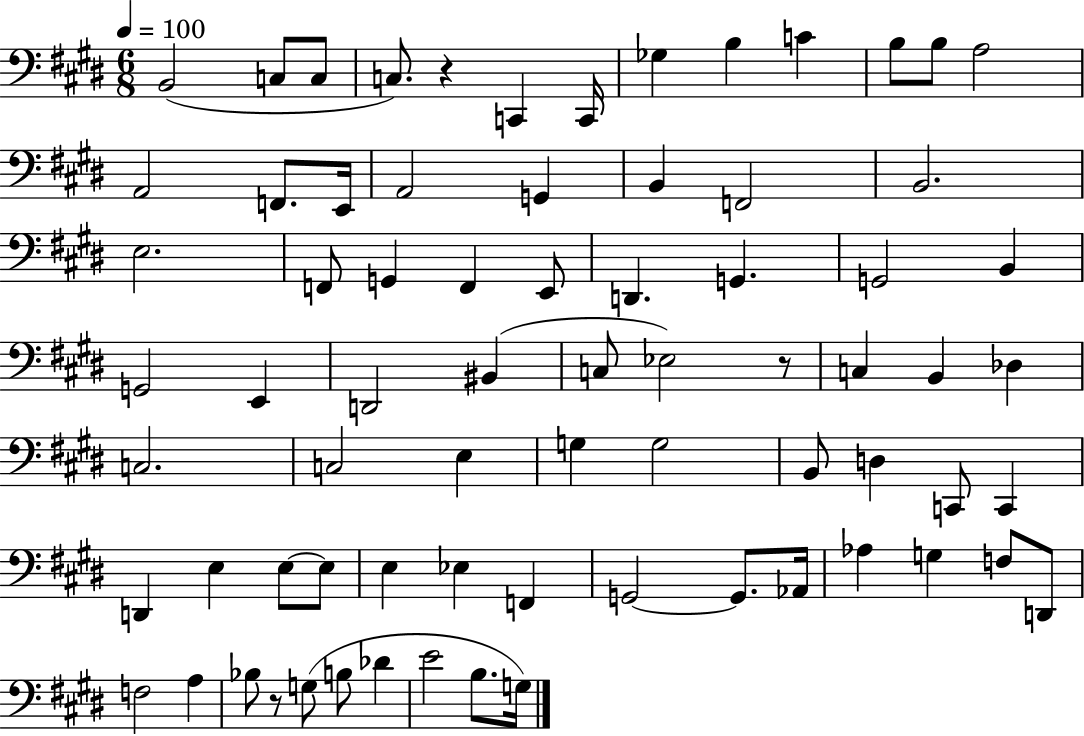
{
  \clef bass
  \numericTimeSignature
  \time 6/8
  \key e \major
  \tempo 4 = 100
  b,2( c8 c8 | c8.) r4 c,4 c,16 | ges4 b4 c'4 | b8 b8 a2 | \break a,2 f,8. e,16 | a,2 g,4 | b,4 f,2 | b,2. | \break e2. | f,8 g,4 f,4 e,8 | d,4. g,4. | g,2 b,4 | \break g,2 e,4 | d,2 bis,4( | c8 ees2) r8 | c4 b,4 des4 | \break c2. | c2 e4 | g4 g2 | b,8 d4 c,8 c,4 | \break d,4 e4 e8~ e8 | e4 ees4 f,4 | g,2~ g,8. aes,16 | aes4 g4 f8 d,8 | \break f2 a4 | bes8 r8 g8( b8 des'4 | e'2 b8. g16) | \bar "|."
}